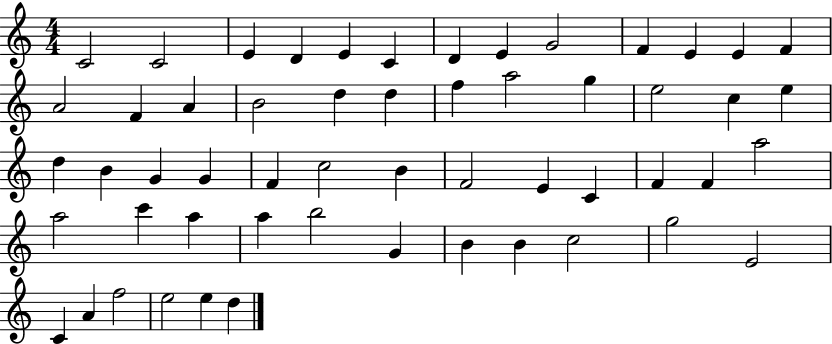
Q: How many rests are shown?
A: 0